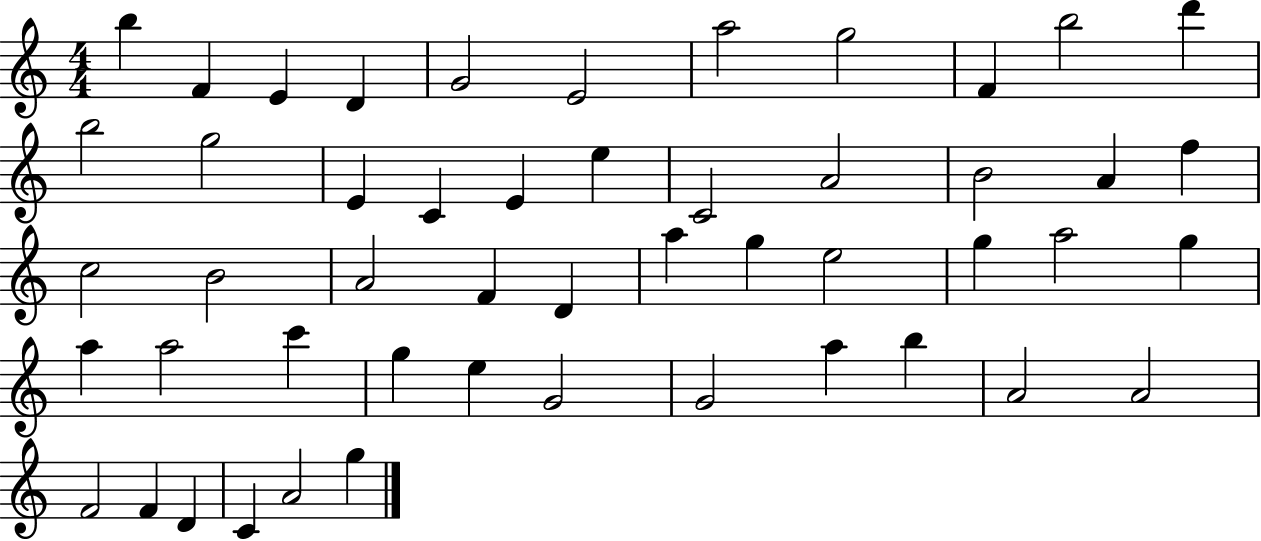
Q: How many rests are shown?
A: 0